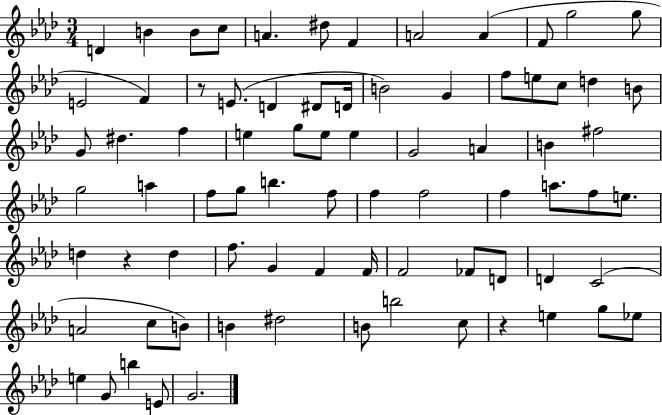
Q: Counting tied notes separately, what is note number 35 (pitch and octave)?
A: B4